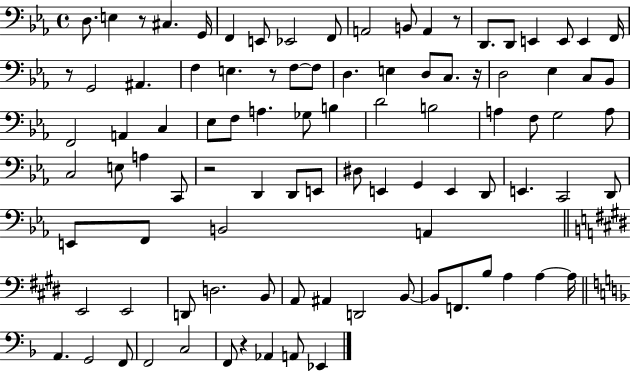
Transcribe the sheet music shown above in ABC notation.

X:1
T:
M:C
L:1/8
K:Eb clef=bass
D,3/2 =E,2 z ^C,3 G,,/2 | F,,2 =E,, _E,,4 F,, | =A,,4 =B,, =A,,2 z | D,,3/2 D,, =E,,2 =E,, =E,,2 F,,/2 |
z G,,4 ^A,,3 | F,2 =E,3 z F,- F, | D,3 =E,2 D, C,3/2 z/2 | D,4 E,2 C, B,, |
F,,4 =A,,2 C,2 | E, F, =A,3 _G, =B,2 | D4 =B,4 | =A,2 F, G,4 =A, |
C,4 =E, =A,2 C,, | z4 D,,2 D,, =E,, | ^D, =E,,2 G,,2 =E,,2 =D,, | =E,,3 C,,4 D,, |
=E,, F,, =B,,4 =A,,2 ||
K:E clef=bass
E,,4 E,,4 | =D,, =D,6 B,, | A,, ^A,,2 =D,,4 B,,- | B,, =F,,3/2 B, A,2 A,2- A,/2 ||
K:F clef=bass
A,,3 G,,4 F,, | F,,4 C,4 | F,, z2 _A,,2 =A,, _E,,2 |]